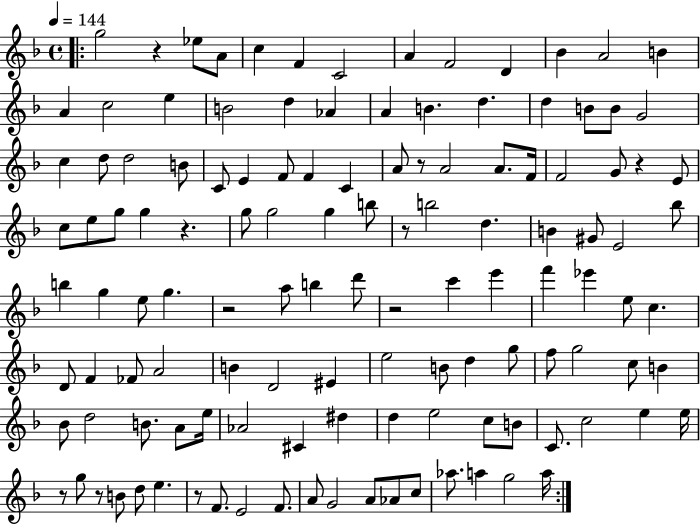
X:1
T:
M:C
L:1/8
Q:1/4=144
K:F
|: g4 z2 _e A | c2 F2 C4 | A2 F4 D2 | B2 A4 =B2 |
A2 c4 e2 | =B4 d2 _A2 | A2 =B3 d3 | d2 =B =B G4 |
c2 d d4 =B | C E2 F F2 C2 | A z A4 A3/2 F/2 | F4 G z2 E |
c e g g2 z3 | g g4 g2 =b | z =b4 d3 | =B2 ^G E4 _b |
=b2 g2 e g3 | z4 a =b2 d' | z4 c'2 e'2 | f'2 _e'2 =e c3 |
D F2 _F A4 | =B2 D4 ^E2 | e4 =B d2 g | f g4 c =B2 |
B d4 =B3/2 A e/2 | _A4 ^C2 ^d2 | d2 e4 c =B | C3/2 c4 e2 e/2 |
z g z =B d e3 | z F3/2 E4 F3/2 | A G4 A _A c | _a3/2 =a2 g4 =a/2 :|